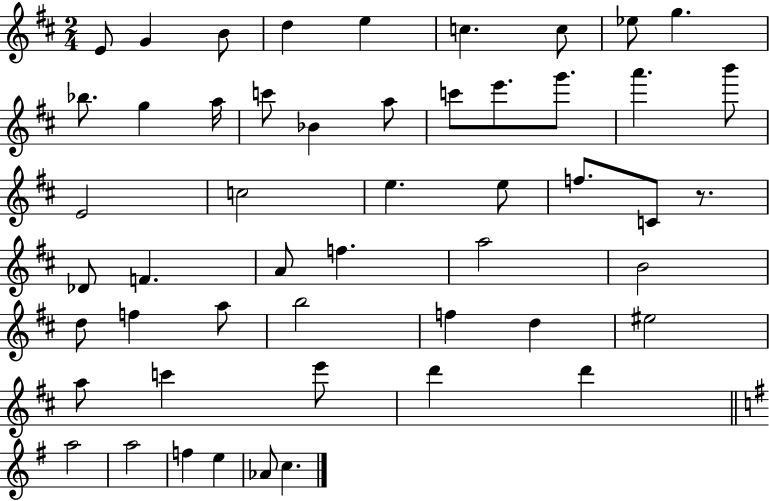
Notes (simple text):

E4/e G4/q B4/e D5/q E5/q C5/q. C5/e Eb5/e G5/q. Bb5/e. G5/q A5/s C6/e Bb4/q A5/e C6/e E6/e. G6/e. A6/q. B6/e E4/h C5/h E5/q. E5/e F5/e. C4/e R/e. Db4/e F4/q. A4/e F5/q. A5/h B4/h D5/e F5/q A5/e B5/h F5/q D5/q E#5/h A5/e C6/q E6/e D6/q D6/q A5/h A5/h F5/q E5/q Ab4/e C5/q.